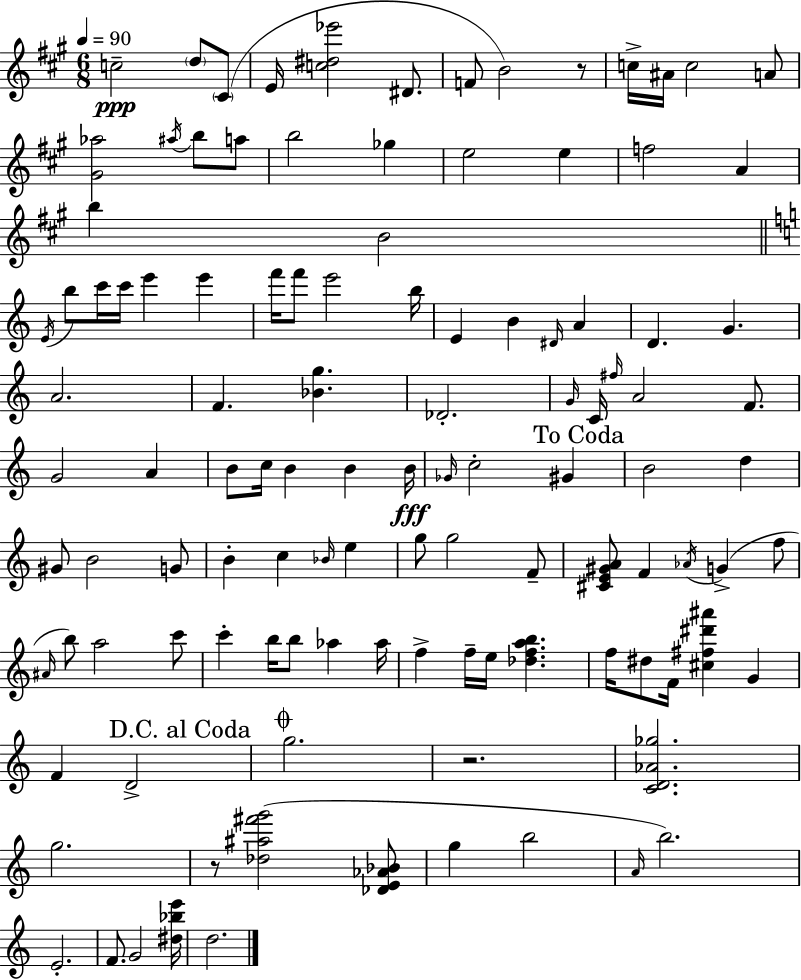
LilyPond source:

{
  \clef treble
  \numericTimeSignature
  \time 6/8
  \key a \major
  \tempo 4 = 90
  c''2--\ppp \parenthesize d''8 \parenthesize cis'8( | e'16 <c'' dis'' ees'''>2 dis'8. | f'8 b'2) r8 | c''16-> ais'16 c''2 a'8 | \break <gis' aes''>2 \acciaccatura { ais''16 } b''8 a''8 | b''2 ges''4 | e''2 e''4 | f''2 a'4 | \break b''4 b'2 | \bar "||" \break \key c \major \acciaccatura { e'16 } b''8 c'''16 c'''16 e'''4 e'''4 | f'''16 f'''8 e'''2 b''16 | e'4 b'4 \grace { dis'16 } a'4 | d'4. g'4. | \break a'2. | f'4. <bes' g''>4. | des'2.-. | \grace { g'16 } c'16 \grace { fis''16 } a'2 f'8. | \break g'2 a'4 | b'8 c''16 b'4 b'4 b'16\fff | \grace { ges'16 } c''2-. gis'4 | \once \override Score.RehearsalMark.break-visibility = #begin-of-line-invisible \once \override Score.RehearsalMark.self-alignment-X = #RIGHT \mark "To Coda" b'2 d''4 | \break gis'8 b'2 g'8 | b'4-. c''4 \grace { bes'16 } e''4 | g''8 g''2 f'8-- | <cis' e' gis' a'>8 f'4 \acciaccatura { aes'16 }( g'4-> f''8 | \break \grace { ais'16 } b''8) a''2 c'''8 | c'''4-. b''16 b''8 aes''4 aes''16 | f''4-> f''16-- e''16 <des'' f'' a'' b''>4. | f''16 dis''8 f'16 <cis'' fis'' dis''' ais'''>4 g'4 | \break f'4 d'2-> | \once \override Score.RehearsalMark.break-visibility = #begin-of-line-invisible \once \override Score.RehearsalMark.self-alignment-X = #RIGHT \mark "D.C. al Coda" <>^\markup { \musicglyph "scripts.coda" } g''2. | r2. | <c' d' aes' ges''>2. | \break g''2. | r8 <des'' ais'' fis''' g'''>2( <des' e' aes' bes'>8 | g''4 b''2 | \grace { a'16 }) b''2. | \break e'2.-. | f'8. g'2 <dis'' bes'' e'''>16 | d''2. | \bar "|."
}